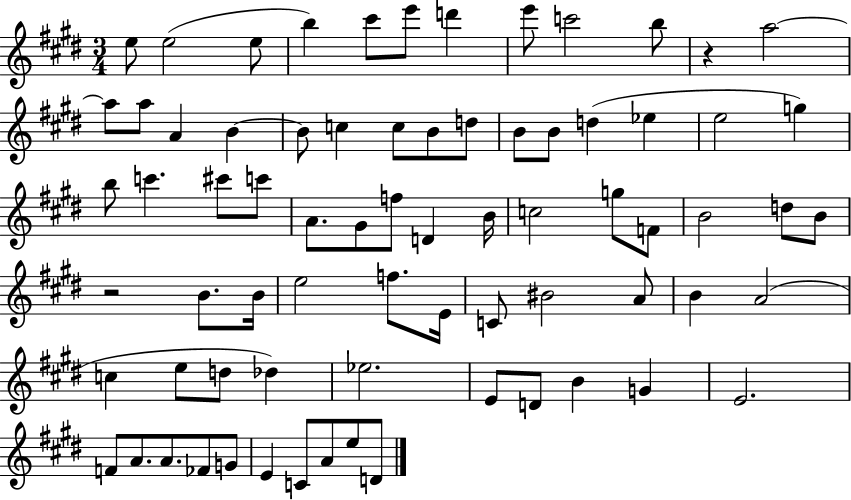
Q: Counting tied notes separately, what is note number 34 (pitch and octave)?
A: D4